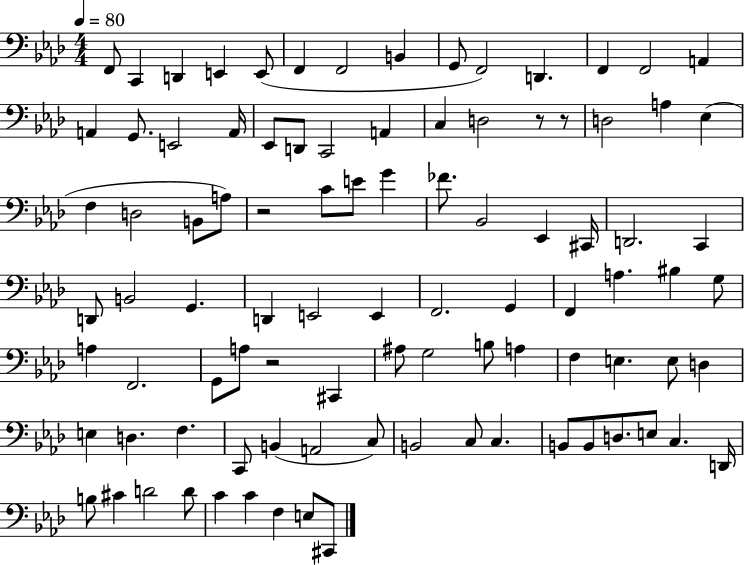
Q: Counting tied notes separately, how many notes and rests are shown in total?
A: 94